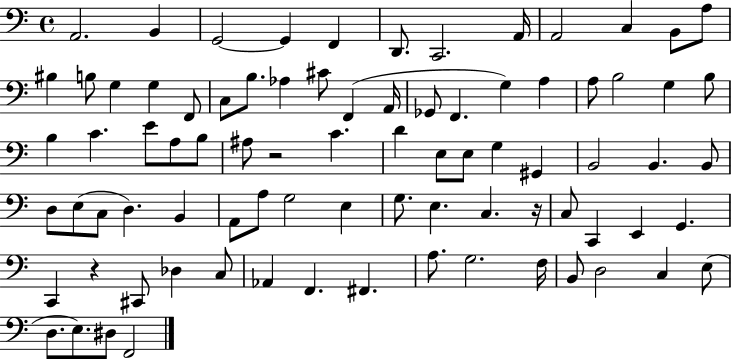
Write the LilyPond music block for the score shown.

{
  \clef bass
  \time 4/4
  \defaultTimeSignature
  \key c \major
  a,2. b,4 | g,2~ g,4 f,4 | d,8. c,2. a,16 | a,2 c4 b,8 a8 | \break bis4 b8 g4 g4 f,8 | c8 b8. aes4 cis'8 f,4( a,16 | ges,8 f,4. g4) a4 | a8 b2 g4 b8 | \break b4 c'4. e'8 a8 b8 | ais8 r2 c'4. | d'4 e8 e8 g4 gis,4 | b,2 b,4. b,8 | \break d8 e8( c8 d4.) b,4 | a,8 a8 g2 e4 | g8. e4. c4. r16 | c8 c,4 e,4 g,4. | \break c,4 r4 cis,8 des4 c8 | aes,4 f,4. fis,4. | a8. g2. f16 | b,8 d2 c4 e8( | \break d8. e8.) dis8 f,2 | \bar "|."
}